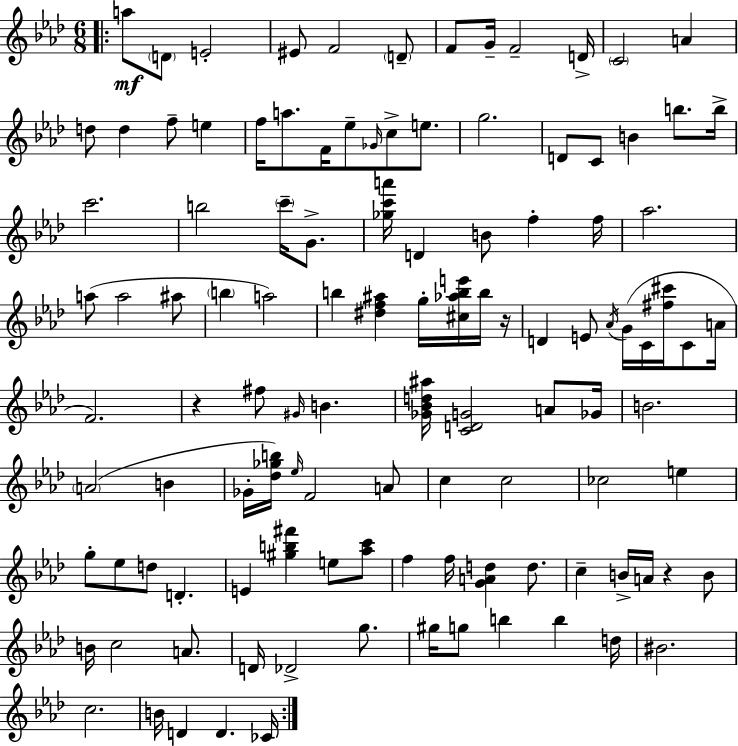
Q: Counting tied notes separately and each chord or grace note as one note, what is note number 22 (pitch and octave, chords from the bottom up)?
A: C5